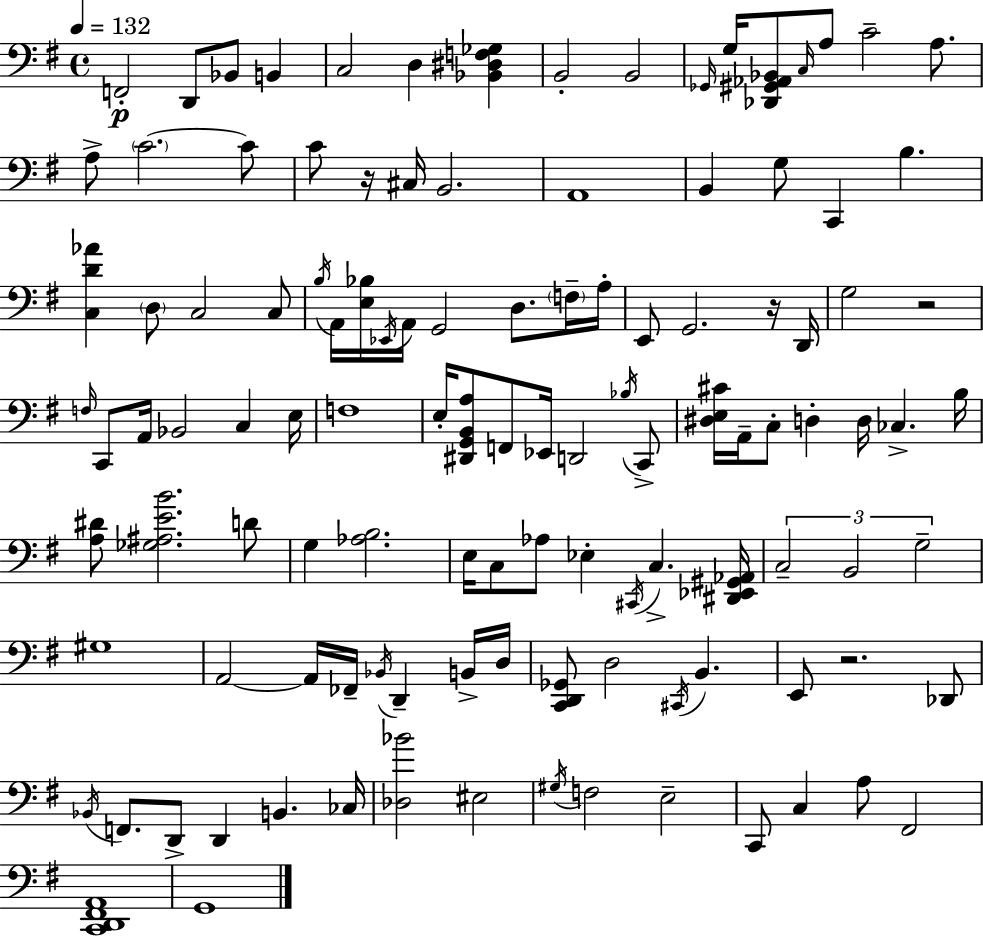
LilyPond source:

{
  \clef bass
  \time 4/4
  \defaultTimeSignature
  \key g \major
  \tempo 4 = 132
  f,2-.\p d,8 bes,8 b,4 | c2 d4 <bes, dis f ges>4 | b,2-. b,2 | \grace { ges,16 } g16 <des, gis, aes, bes,>8 \grace { c16 } a8 c'2-- a8. | \break a8-> \parenthesize c'2.~ c'8 | c'8 r16 cis16 b,2. | a,1 | b,4 g8 c,4 b4. | \break <c d' aes'>4 \parenthesize d8 c2 c8 | \acciaccatura { b16 } a,16 <e bes>16 \acciaccatura { ees,16 } a,16 g,2 d8. \parenthesize f16-- a16-. | e,8 g,2. r16 d,16 | g2 r2 | \break \grace { f16 } c,8 a,16 bes,2 c4 e16 | f1 | e16-. <dis, g, b, a>8 f,8 ees,16 d,2 \acciaccatura { bes16 } c,8-> | <dis e cis'>16 a,16-- c8-. d4-. d16 ces4.-> b16 | \break <a dis'>8 <ges ais e' b'>2. d'8 | g4 <aes b>2. | e16 c8 aes8 ees4-. \acciaccatura { cis,16 } c4.-> <dis, ees, gis, aes,>16 | \tuplet 3/2 { c2-- b,2 g2-- } | \break gis1 | a,2~ a,16 fes,16-- \acciaccatura { bes,16 } d,4-- b,16-> d16 | <c, d, ges,>8 d2 \acciaccatura { cis,16 } b,4. | e,8 r2. des,8 | \break \acciaccatura { bes,16 } f,8. d,8-> d,4 b,4. ces16 | <des bes'>2 eis2 | \acciaccatura { gis16 } f2 e2-- | c,8 c4 a8 fis,2 | \break <c, d, fis, a,>1 | g,1 | \bar "|."
}